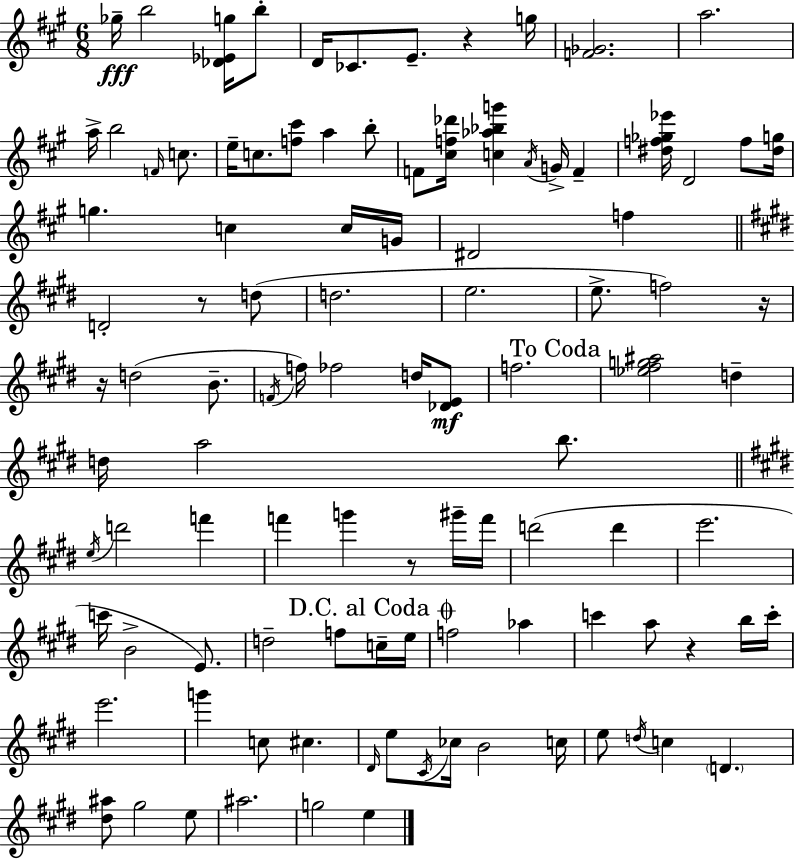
{
  \clef treble
  \numericTimeSignature
  \time 6/8
  \key a \major
  ges''16--\fff b''2 <des' ees' g''>16 b''8-. | d'16 ces'8. e'8.-- r4 g''16 | <f' ges'>2. | a''2. | \break a''16-> b''2 \grace { f'16 } c''8. | e''16-- c''8. <f'' cis'''>8 a''4 b''8-. | f'8 <cis'' f'' des'''>16 <c'' aes'' bes'' g'''>4 \acciaccatura { a'16 } g'16-> f'4-- | <dis'' f'' ges'' ees'''>16 d'2 f''8 <dis'' g''>16 | \break g''4. c''4 c''16 g'16 | dis'2 f''4 | \bar "||" \break \key e \major d'2-. r8 d''8( | d''2. | e''2. | e''8.-> f''2) r16 | \break r16 d''2( b'8.-- | \acciaccatura { f'16 } f''16) fes''2 d''16 <des' e'>8\mf | f''2. | \once \override Score.RehearsalMark.break-visibility = #begin-of-line-invisible \once \override Score.RehearsalMark.self-alignment-X = #RIGHT \mark "To Coda" <ees'' fis'' g'' ais''>2 d''4-- | \break d''16 a''2 b''8. | \bar "||" \break \key e \major \acciaccatura { e''16 } d'''2 f'''4 | f'''4 g'''4 r8 gis'''16-- f'''16 | d'''2( d'''4 | e'''2. | \break c'''16 b'2-> e'8.) | d''2-- f''8 c''16-- e''16 | \once \override Score.RehearsalMark.break-visibility = #begin-of-line-invisible \once \override Score.RehearsalMark.self-alignment-X = #RIGHT \mark "D.C. al Coda" <>^\markup { \musicglyph "scripts.coda" } f''2 aes''4 | c'''4 a''8 r4 b''16 c'''16-. | \break e'''2. | g'''4 c''8 cis''4. | \grace { dis'16 } e''8 \acciaccatura { cis'16 } ces''16 b'2 c''16 | e''8 \acciaccatura { d''16 } c''4 \parenthesize d'4. | \break <dis'' ais''>8 gis''2 e''8 | ais''2. | g''2 e''4 | \bar "|."
}